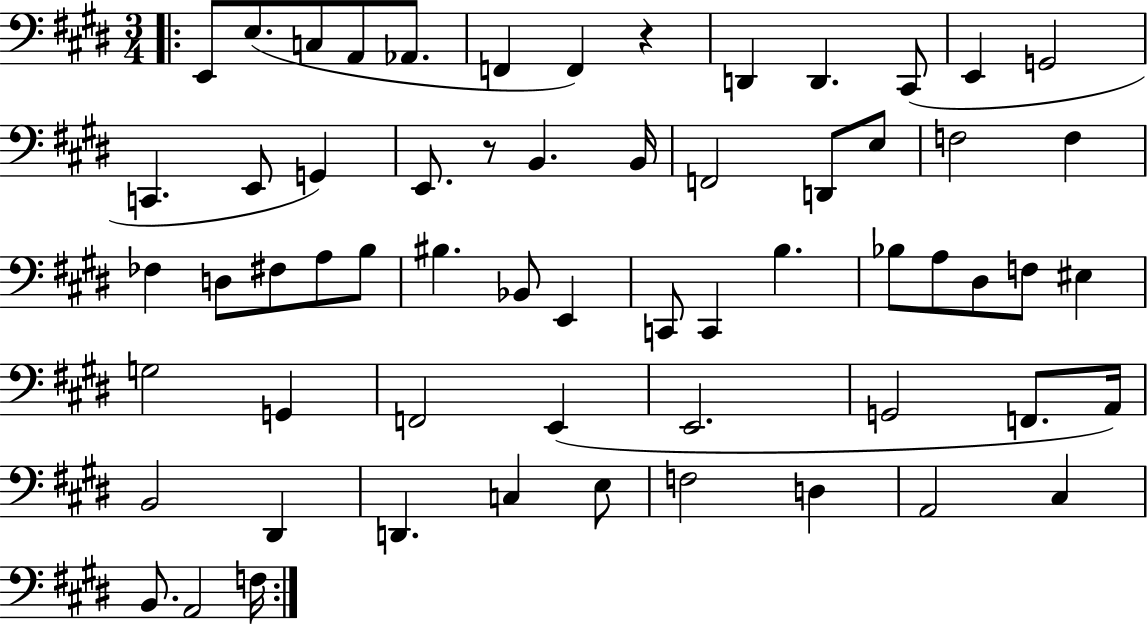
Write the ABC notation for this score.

X:1
T:
M:3/4
L:1/8
K:E clef=bass
|: E,, (E,3/2 =C, A,, _A,,3/2 | =F,,2 =F,,2) z2 | =D,,2 =D,,3 (C,, | E,,2 =G,,4 |
=C,,3 E,, =G,,2) | E,,3/2 z B,,3 B,,/2 | =F,,4 =D,, E, | =F,4 =F,2 |
_F,2 =D, ^F, A, B, | ^B,3 _B,, E,,2 | =C,, =C,,2 B,3 | _B, A, D, =F, ^E,2 |
=G,4 =G,,2 | =F,,4 (E,,2 | E,,6 | =G,,4 =F,,3/2 A,,/2) |
B,,4 D,,2 | =D,,3 =C,2 E, | =F,4 =D,2 | A,,4 C,2 |
B,,3/2 A,,4 =F,/2 :|